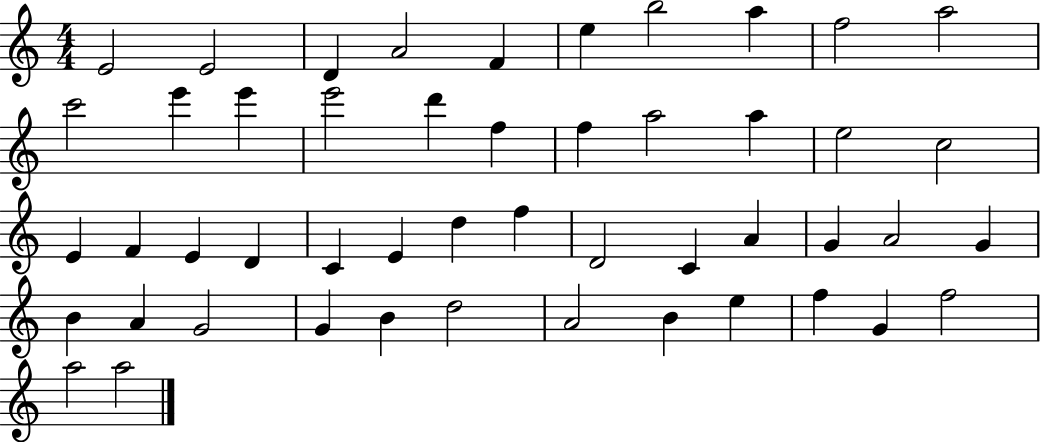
X:1
T:
M:4/4
L:1/8
K:C
E4 E4 | D2 A4 F2 | e2 b4 a2 | f4 a4 |
c'4 e'2 e'2 | e'4 d'2 f2 | f2 a4 a2 | e4 c4 |
E2 F2 E2 D2 | C2 E2 d2 f2 | D4 C2 A2 | G2 A4 G2 |
B2 A2 G4 | G2 B2 d4 | A4 B2 e2 | f2 G2 f4 |
a4 a4 |]